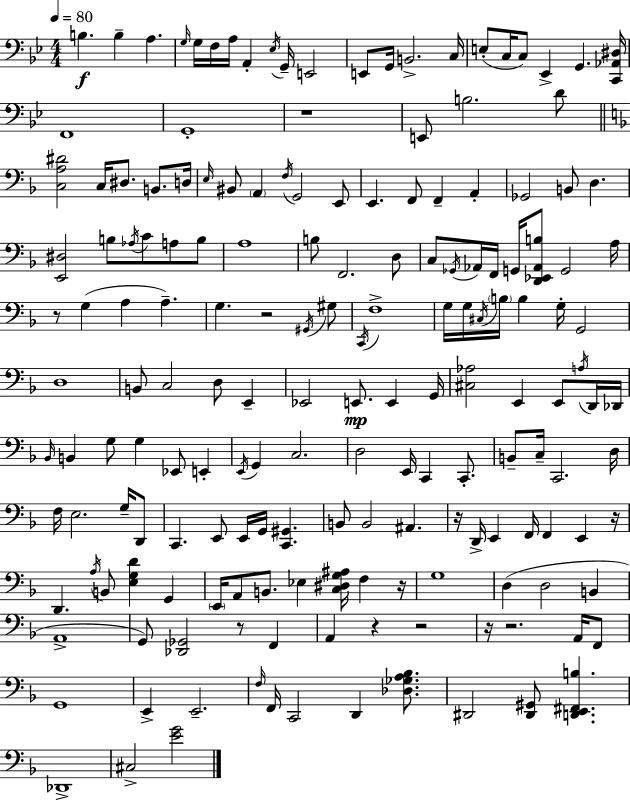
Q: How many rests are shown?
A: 11